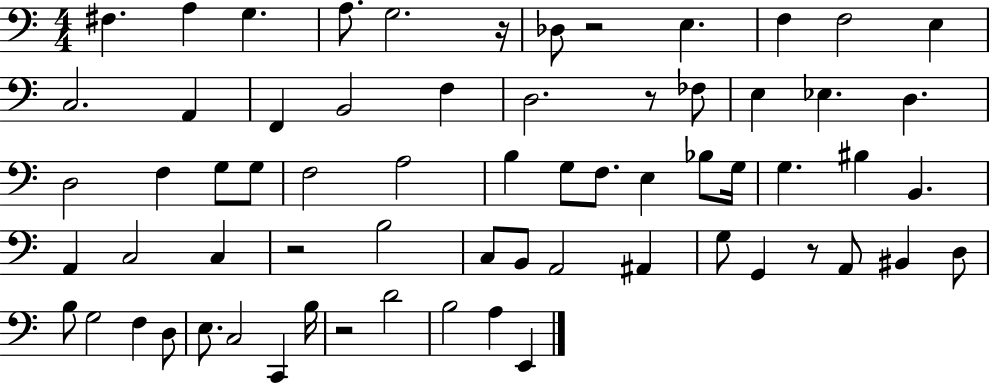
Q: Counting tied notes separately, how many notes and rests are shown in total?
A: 66